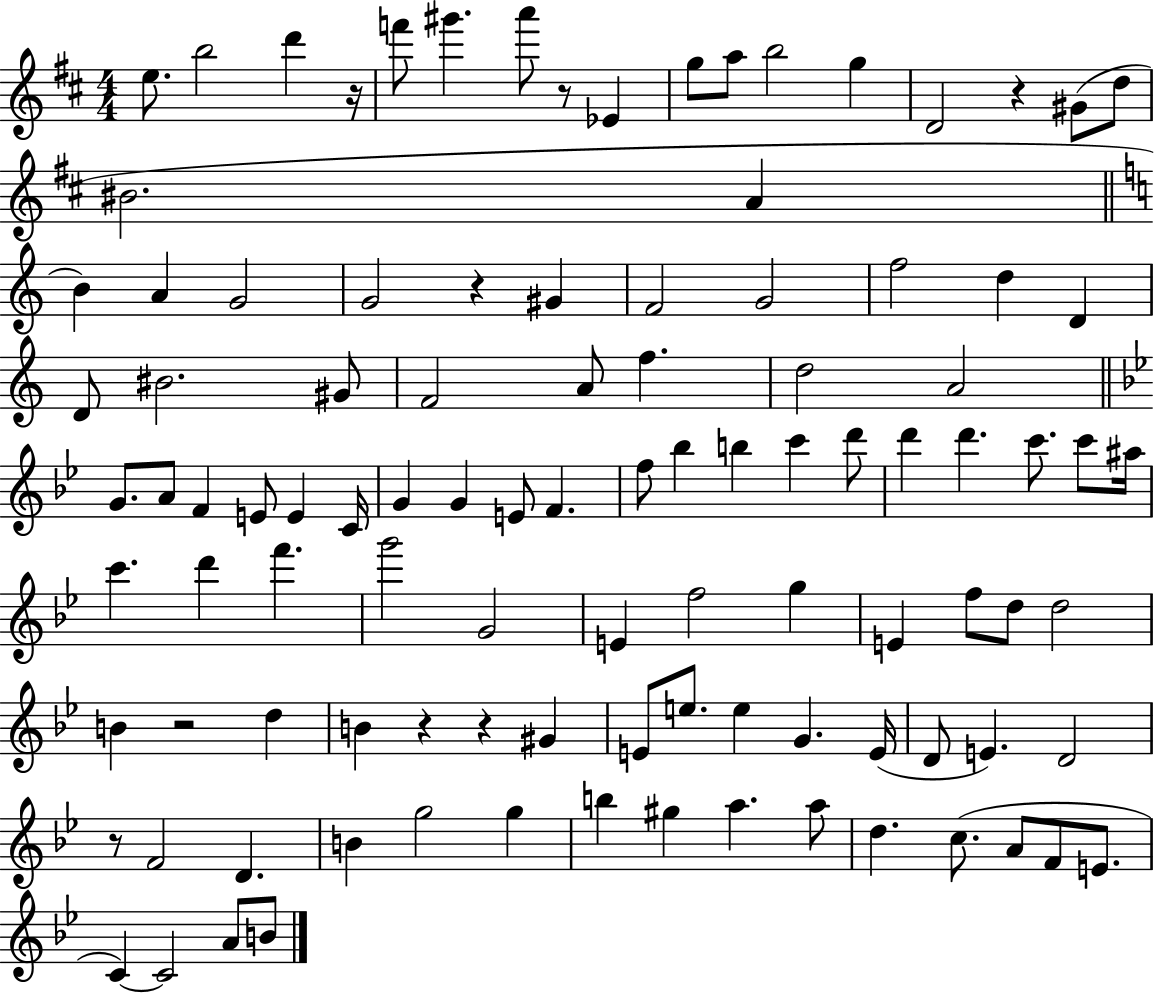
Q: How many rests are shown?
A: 8